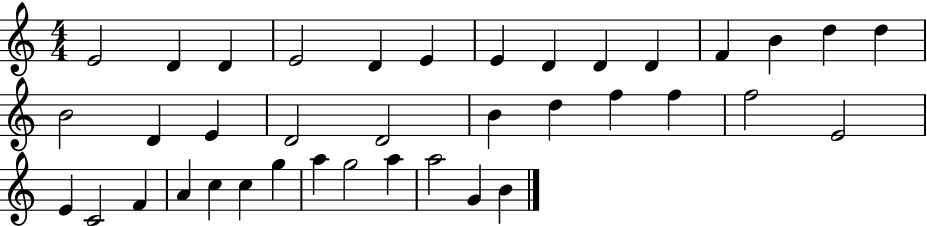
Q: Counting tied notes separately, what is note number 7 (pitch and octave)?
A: E4